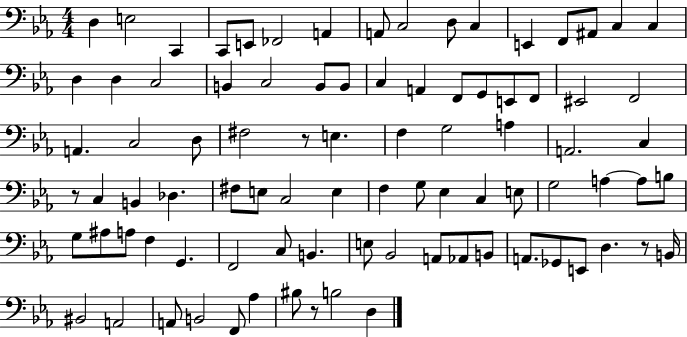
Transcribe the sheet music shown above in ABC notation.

X:1
T:
M:4/4
L:1/8
K:Eb clef=bass
D,2 =E,4 C,,2 | C,, =E,, _F,,4 =A,,2 | =A,, C,4 D, C,2 | =E,,2 F,, ^A,, C,2 C,2 |
D,2 D,2 C,4 | =B,,2 C,4 =B,, =B,, | C,2 =A,,2 F,, G,, =E,, F,, | ^E,,4 F,,4 |
=A,,3 C,4 D, | ^F,4 z =E,3 | F,2 G,4 =A,2 | =A,,6 C,2 |
z C,2 =B,,2 _D,3 | ^F, =E, C,4 =E,2 | F,2 G, E,2 C,2 =E, | G,4 =A,2- =A, =B, |
G, ^A, =A, F,2 G,,3 | F,,4 C, =B,,3 | =E, B,,4 =A,, _A,, =B,, | =A,,3/2 _G,, =E,, D,3 z =B,,/2 |
^B,,4 =A,,4 | =A,, =B,,4 F,, _A,2 | ^B, z =B,4 D,2 |]